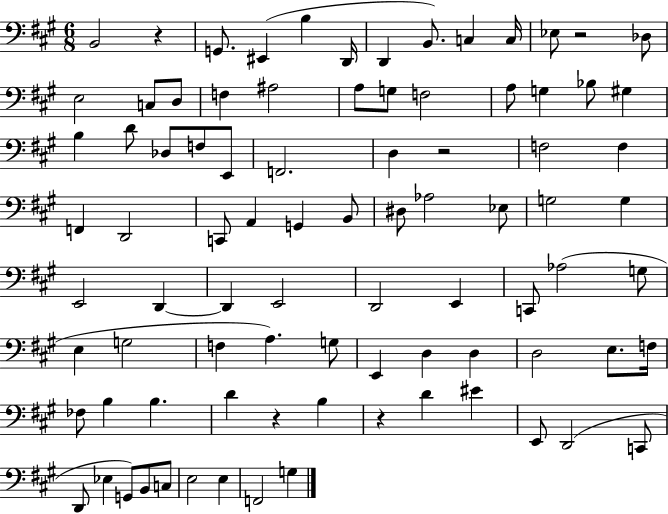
B2/h R/q G2/e. E#2/q B3/q D2/s D2/q B2/e. C3/q C3/s Eb3/e R/h Db3/e E3/h C3/e D3/e F3/q A#3/h A3/e G3/e F3/h A3/e G3/q Bb3/e G#3/q B3/q D4/e Db3/e F3/e E2/e F2/h. D3/q R/h F3/h F3/q F2/q D2/h C2/e A2/q G2/q B2/e D#3/e Ab3/h Eb3/e G3/h G3/q E2/h D2/q D2/q E2/h D2/h E2/q C2/e Ab3/h G3/e E3/q G3/h F3/q A3/q. G3/e E2/q D3/q D3/q D3/h E3/e. F3/s Fb3/e B3/q B3/q. D4/q R/q B3/q R/q D4/q E#4/q E2/e D2/h C2/e D2/e Eb3/q G2/e B2/e C3/e E3/h E3/q F2/h G3/q